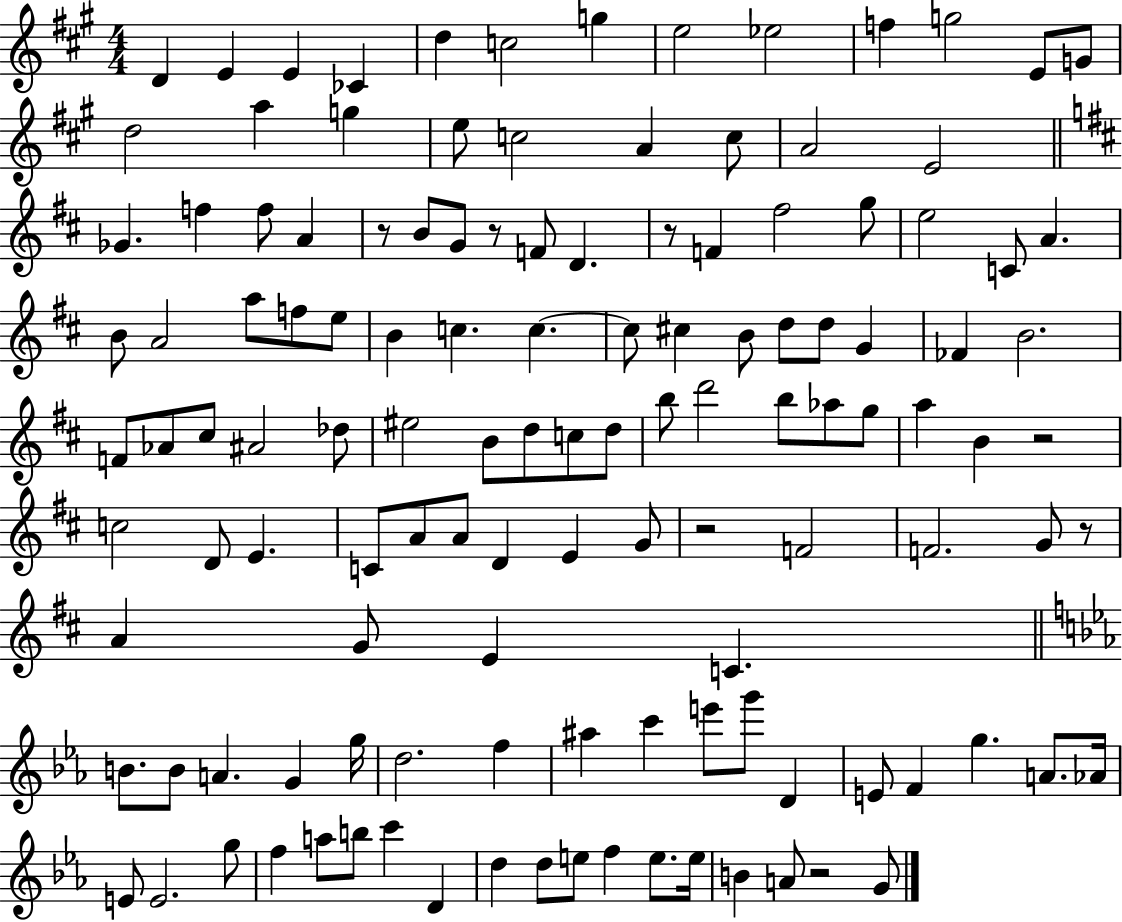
D4/q E4/q E4/q Cb4/q D5/q C5/h G5/q E5/h Eb5/h F5/q G5/h E4/e G4/e D5/h A5/q G5/q E5/e C5/h A4/q C5/e A4/h E4/h Gb4/q. F5/q F5/e A4/q R/e B4/e G4/e R/e F4/e D4/q. R/e F4/q F#5/h G5/e E5/h C4/e A4/q. B4/e A4/h A5/e F5/e E5/e B4/q C5/q. C5/q. C5/e C#5/q B4/e D5/e D5/e G4/q Fb4/q B4/h. F4/e Ab4/e C#5/e A#4/h Db5/e E#5/h B4/e D5/e C5/e D5/e B5/e D6/h B5/e Ab5/e G5/e A5/q B4/q R/h C5/h D4/e E4/q. C4/e A4/e A4/e D4/q E4/q G4/e R/h F4/h F4/h. G4/e R/e A4/q G4/e E4/q C4/q. B4/e. B4/e A4/q. G4/q G5/s D5/h. F5/q A#5/q C6/q E6/e G6/e D4/q E4/e F4/q G5/q. A4/e. Ab4/s E4/e E4/h. G5/e F5/q A5/e B5/e C6/q D4/q D5/q D5/e E5/e F5/q E5/e. E5/s B4/q A4/e R/h G4/e